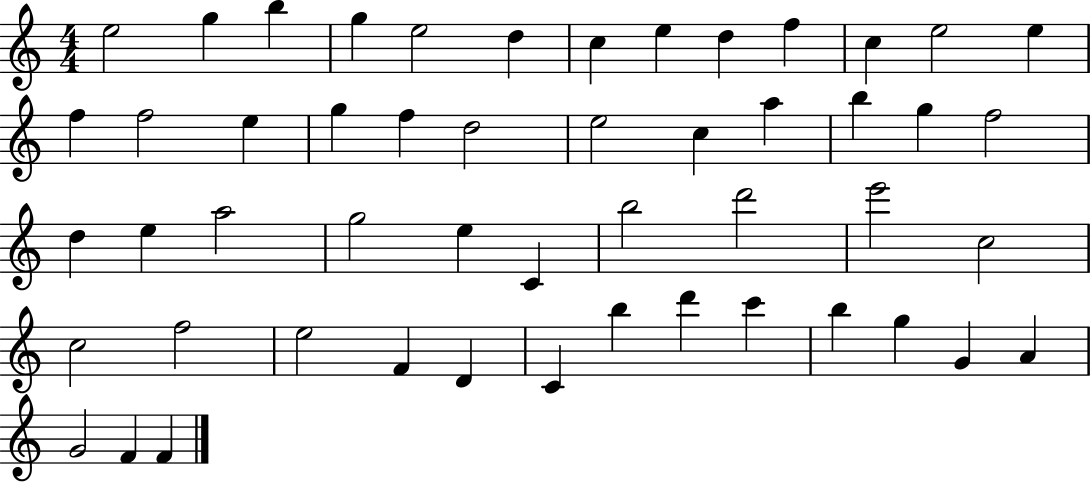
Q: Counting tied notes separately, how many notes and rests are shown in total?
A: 51